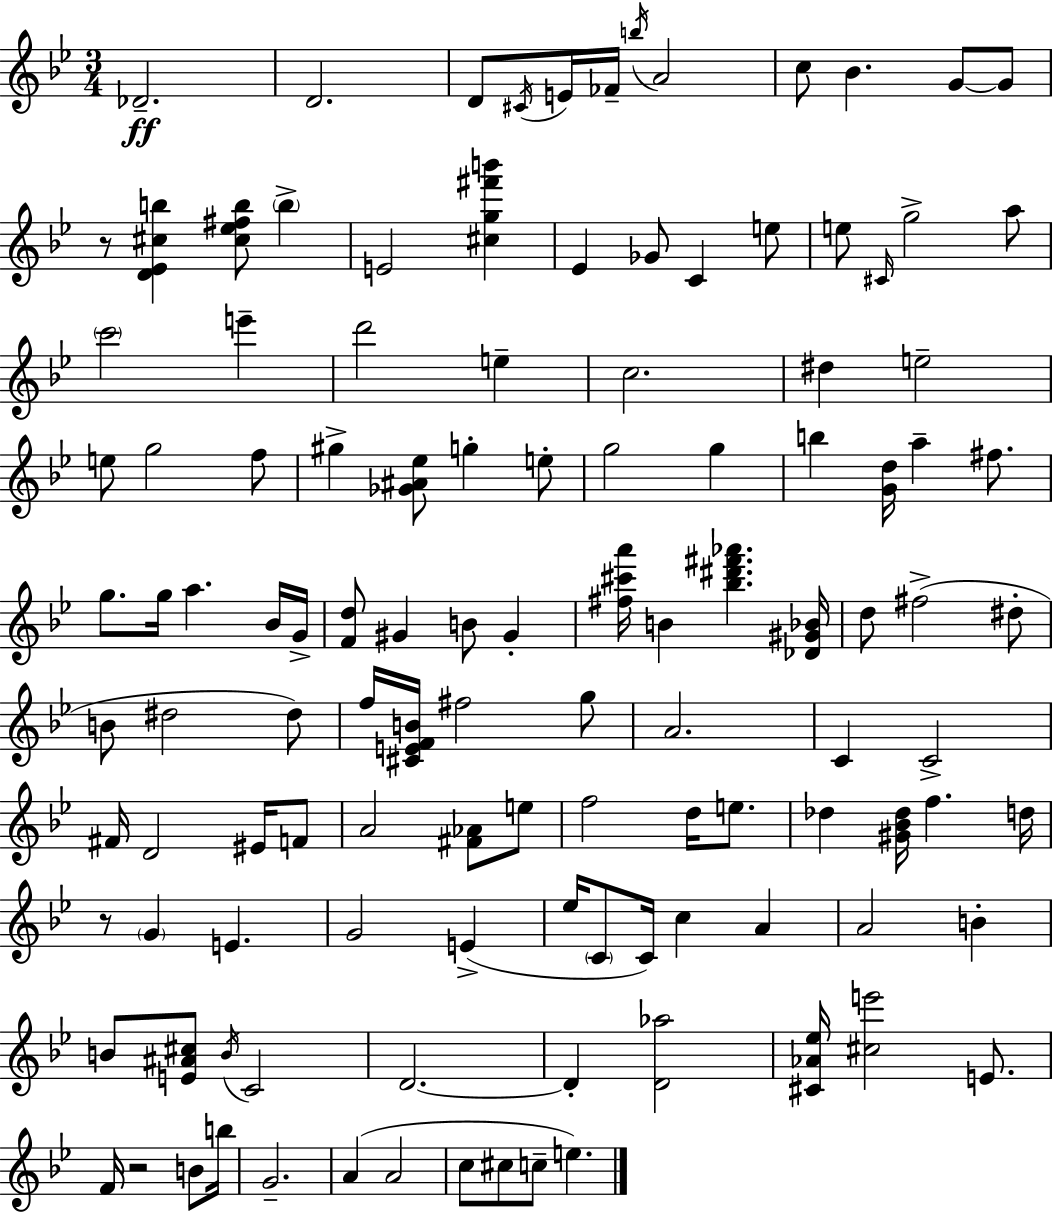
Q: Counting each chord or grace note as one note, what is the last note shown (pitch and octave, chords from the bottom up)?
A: E5